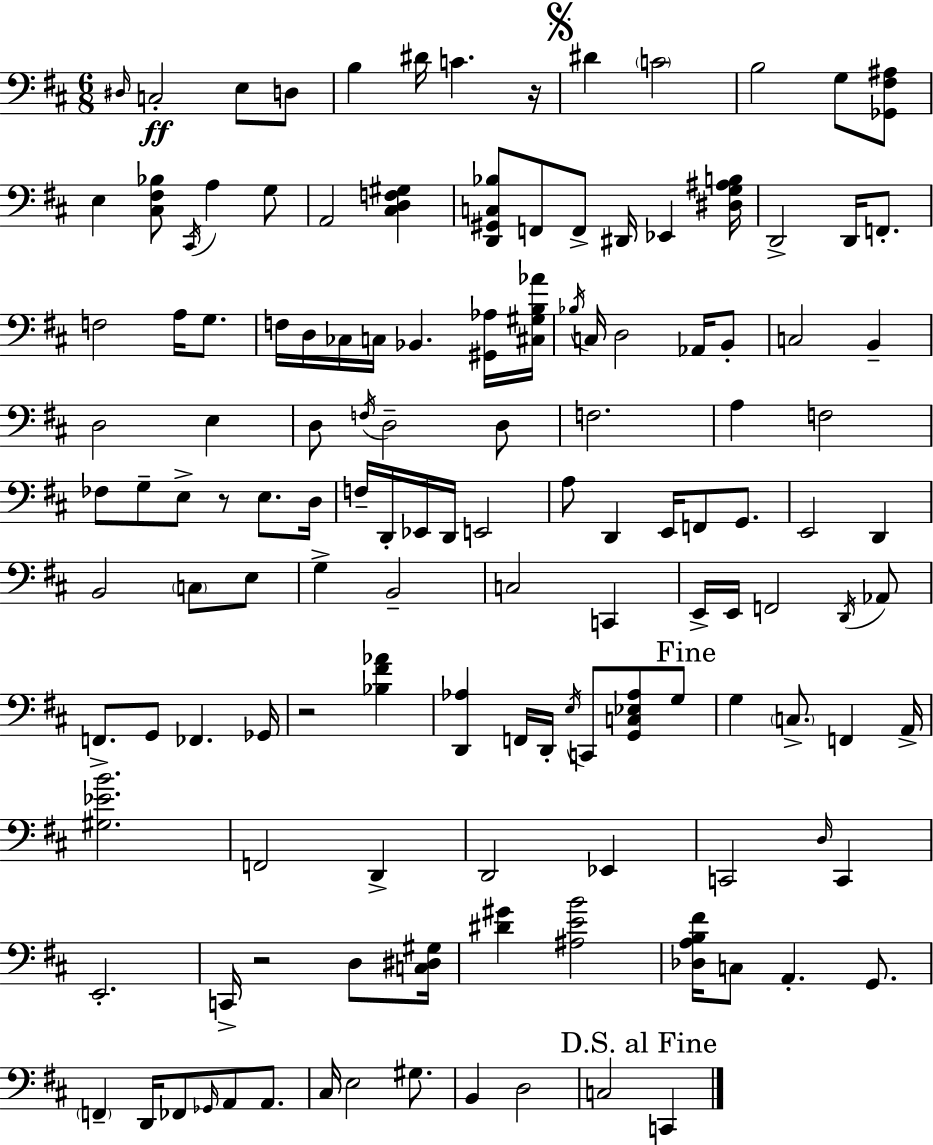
X:1
T:
M:6/8
L:1/8
K:D clef=bass
{^D,/2} !ff!.=C,4 E, =D, | B,2 ^D/2 =C3 z/2 !segno!| ^D2 =C4 | B,4 G, [_G,,F,^A,] |
E,2 [C,F,_B,] {/C,,/2} A,2 G, | A,,4 [C,D,=F,^G,]2 | [D,,^G,,=C,_B,] =F,, !accent!=F,, ^D,,/2 _E,,2 [^D,=G,^A,=B,]/2 | !accent!D,,4 D,,/2 .=F,,3/2 |
=F,4 A,/2 G,3/2 | =F,/2 D,/2 _C,/2 =C,/2 _B,,3 [^G,,_A,]/2 [^C,^G,=B,_A]/2 | {/_B,/2} =C,/2 D,4 _A,,/2 .=B,, | =C,4 !tenuto!B,,2 |
D,4 E,2 | D, {/=F,/2} !tenuto!D,4 D, | =F,6 | A,2 =F,4 |
_F, !tenuto!G, !accent!E, z E,3/2 D,/2 | !tenuto!=F,/2 .D,,/2 _E,,/2 D,,/2 =E,,4 | A, D,,2 E,,/2 =F,, G,,3/2 | E,,4 D,,2 |
B,,4 =C, E, | !accent!G,2 !tenuto!B,,4 | =C,4 =C,,2 | !accent!E,,/2 E,,/2 =F,,4 {/D,,/2} _A,, |
!accent!=F,,3/2 G,, _F,,3 _G,,/2 | z4 [_B,F_A]2 | [D,,_A,]2 =F,,/2 .D,,/2 {/E,/2} =C,, [G,,=C,_E,_A,] G, "^Fine"| G,2 !accent!=C,3/2 =F,,2 !accent!A,,/2 |
[^G,_EB]6 | =F,,4 !accent!D,,2 | D,,4 _E,,2 | =C,,4 {D,/2} =C,,2 |
.E,,6 | !accent!=C,,/2 z4 D, [=C,^D,^G,]/2 | [^D^G]2 [^A,EB]4 | [_D,A,B,F]/2 =C, .A,,3 G,,3/2 |
!tenuto!=F,,2 D,,/2 _F,, {_G,,/2} A,, A,,3/2 | C,/2 E,4 ^G,3/2 | B,,2 D,4 | =C,4 =C,,2 "^D.S. al Fine"|]